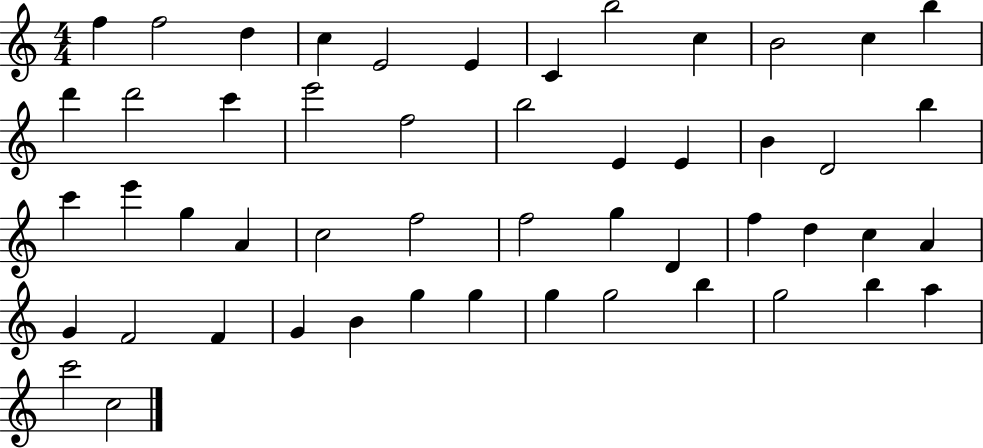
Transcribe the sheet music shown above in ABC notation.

X:1
T:
M:4/4
L:1/8
K:C
f2 f4 d2 | c2 E4 E2 | C2 b4 c2 | B4 c2 b2 |
d'2 d'4 c'2 | e'4 f4 | b4 E2 E2 | B2 D4 b2 |
c'2 e'2 g2 A2 | c4 f4 | f4 g2 D2 | f2 d2 c2 A2 |
G2 F4 F2 | G2 B2 g2 g2 | g2 g4 b2 | g4 b2 a2 |
c'4 c4 |]